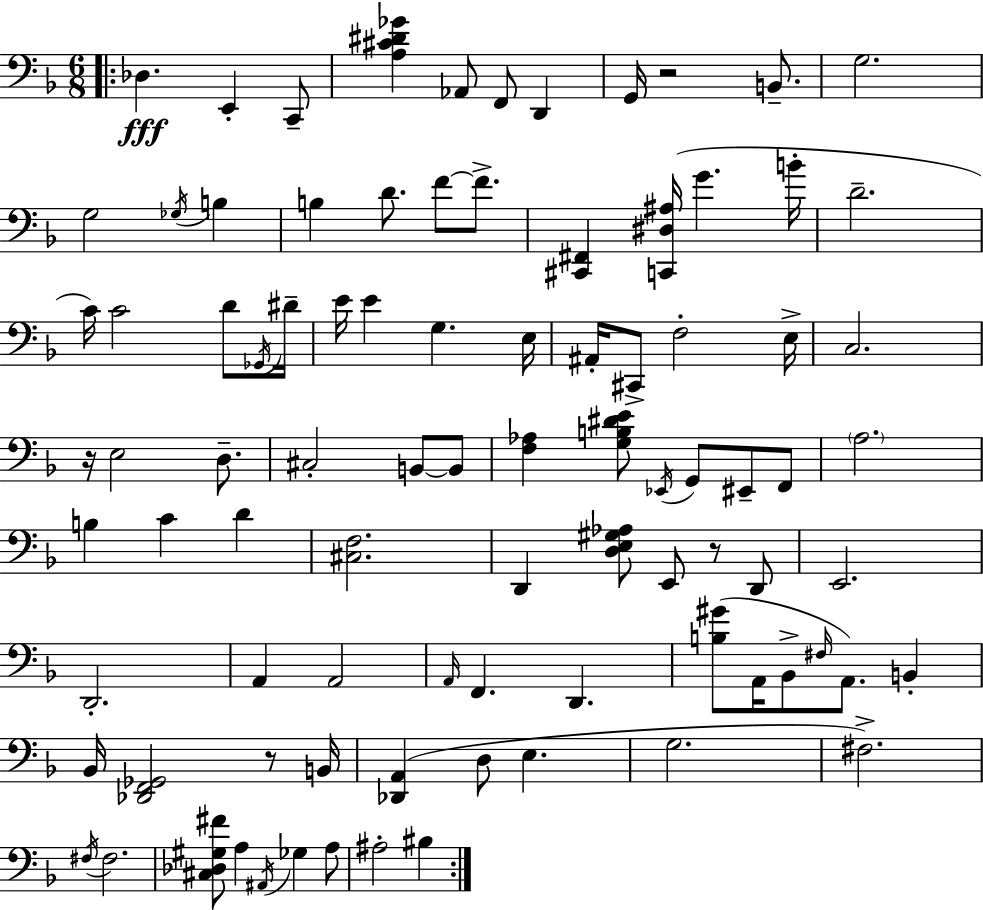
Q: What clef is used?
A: bass